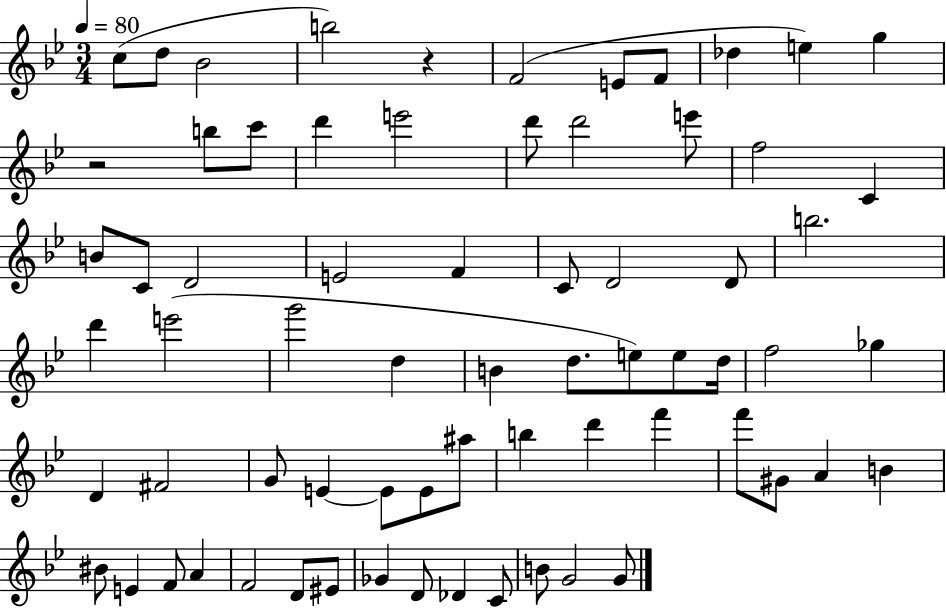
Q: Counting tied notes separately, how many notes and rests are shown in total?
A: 69